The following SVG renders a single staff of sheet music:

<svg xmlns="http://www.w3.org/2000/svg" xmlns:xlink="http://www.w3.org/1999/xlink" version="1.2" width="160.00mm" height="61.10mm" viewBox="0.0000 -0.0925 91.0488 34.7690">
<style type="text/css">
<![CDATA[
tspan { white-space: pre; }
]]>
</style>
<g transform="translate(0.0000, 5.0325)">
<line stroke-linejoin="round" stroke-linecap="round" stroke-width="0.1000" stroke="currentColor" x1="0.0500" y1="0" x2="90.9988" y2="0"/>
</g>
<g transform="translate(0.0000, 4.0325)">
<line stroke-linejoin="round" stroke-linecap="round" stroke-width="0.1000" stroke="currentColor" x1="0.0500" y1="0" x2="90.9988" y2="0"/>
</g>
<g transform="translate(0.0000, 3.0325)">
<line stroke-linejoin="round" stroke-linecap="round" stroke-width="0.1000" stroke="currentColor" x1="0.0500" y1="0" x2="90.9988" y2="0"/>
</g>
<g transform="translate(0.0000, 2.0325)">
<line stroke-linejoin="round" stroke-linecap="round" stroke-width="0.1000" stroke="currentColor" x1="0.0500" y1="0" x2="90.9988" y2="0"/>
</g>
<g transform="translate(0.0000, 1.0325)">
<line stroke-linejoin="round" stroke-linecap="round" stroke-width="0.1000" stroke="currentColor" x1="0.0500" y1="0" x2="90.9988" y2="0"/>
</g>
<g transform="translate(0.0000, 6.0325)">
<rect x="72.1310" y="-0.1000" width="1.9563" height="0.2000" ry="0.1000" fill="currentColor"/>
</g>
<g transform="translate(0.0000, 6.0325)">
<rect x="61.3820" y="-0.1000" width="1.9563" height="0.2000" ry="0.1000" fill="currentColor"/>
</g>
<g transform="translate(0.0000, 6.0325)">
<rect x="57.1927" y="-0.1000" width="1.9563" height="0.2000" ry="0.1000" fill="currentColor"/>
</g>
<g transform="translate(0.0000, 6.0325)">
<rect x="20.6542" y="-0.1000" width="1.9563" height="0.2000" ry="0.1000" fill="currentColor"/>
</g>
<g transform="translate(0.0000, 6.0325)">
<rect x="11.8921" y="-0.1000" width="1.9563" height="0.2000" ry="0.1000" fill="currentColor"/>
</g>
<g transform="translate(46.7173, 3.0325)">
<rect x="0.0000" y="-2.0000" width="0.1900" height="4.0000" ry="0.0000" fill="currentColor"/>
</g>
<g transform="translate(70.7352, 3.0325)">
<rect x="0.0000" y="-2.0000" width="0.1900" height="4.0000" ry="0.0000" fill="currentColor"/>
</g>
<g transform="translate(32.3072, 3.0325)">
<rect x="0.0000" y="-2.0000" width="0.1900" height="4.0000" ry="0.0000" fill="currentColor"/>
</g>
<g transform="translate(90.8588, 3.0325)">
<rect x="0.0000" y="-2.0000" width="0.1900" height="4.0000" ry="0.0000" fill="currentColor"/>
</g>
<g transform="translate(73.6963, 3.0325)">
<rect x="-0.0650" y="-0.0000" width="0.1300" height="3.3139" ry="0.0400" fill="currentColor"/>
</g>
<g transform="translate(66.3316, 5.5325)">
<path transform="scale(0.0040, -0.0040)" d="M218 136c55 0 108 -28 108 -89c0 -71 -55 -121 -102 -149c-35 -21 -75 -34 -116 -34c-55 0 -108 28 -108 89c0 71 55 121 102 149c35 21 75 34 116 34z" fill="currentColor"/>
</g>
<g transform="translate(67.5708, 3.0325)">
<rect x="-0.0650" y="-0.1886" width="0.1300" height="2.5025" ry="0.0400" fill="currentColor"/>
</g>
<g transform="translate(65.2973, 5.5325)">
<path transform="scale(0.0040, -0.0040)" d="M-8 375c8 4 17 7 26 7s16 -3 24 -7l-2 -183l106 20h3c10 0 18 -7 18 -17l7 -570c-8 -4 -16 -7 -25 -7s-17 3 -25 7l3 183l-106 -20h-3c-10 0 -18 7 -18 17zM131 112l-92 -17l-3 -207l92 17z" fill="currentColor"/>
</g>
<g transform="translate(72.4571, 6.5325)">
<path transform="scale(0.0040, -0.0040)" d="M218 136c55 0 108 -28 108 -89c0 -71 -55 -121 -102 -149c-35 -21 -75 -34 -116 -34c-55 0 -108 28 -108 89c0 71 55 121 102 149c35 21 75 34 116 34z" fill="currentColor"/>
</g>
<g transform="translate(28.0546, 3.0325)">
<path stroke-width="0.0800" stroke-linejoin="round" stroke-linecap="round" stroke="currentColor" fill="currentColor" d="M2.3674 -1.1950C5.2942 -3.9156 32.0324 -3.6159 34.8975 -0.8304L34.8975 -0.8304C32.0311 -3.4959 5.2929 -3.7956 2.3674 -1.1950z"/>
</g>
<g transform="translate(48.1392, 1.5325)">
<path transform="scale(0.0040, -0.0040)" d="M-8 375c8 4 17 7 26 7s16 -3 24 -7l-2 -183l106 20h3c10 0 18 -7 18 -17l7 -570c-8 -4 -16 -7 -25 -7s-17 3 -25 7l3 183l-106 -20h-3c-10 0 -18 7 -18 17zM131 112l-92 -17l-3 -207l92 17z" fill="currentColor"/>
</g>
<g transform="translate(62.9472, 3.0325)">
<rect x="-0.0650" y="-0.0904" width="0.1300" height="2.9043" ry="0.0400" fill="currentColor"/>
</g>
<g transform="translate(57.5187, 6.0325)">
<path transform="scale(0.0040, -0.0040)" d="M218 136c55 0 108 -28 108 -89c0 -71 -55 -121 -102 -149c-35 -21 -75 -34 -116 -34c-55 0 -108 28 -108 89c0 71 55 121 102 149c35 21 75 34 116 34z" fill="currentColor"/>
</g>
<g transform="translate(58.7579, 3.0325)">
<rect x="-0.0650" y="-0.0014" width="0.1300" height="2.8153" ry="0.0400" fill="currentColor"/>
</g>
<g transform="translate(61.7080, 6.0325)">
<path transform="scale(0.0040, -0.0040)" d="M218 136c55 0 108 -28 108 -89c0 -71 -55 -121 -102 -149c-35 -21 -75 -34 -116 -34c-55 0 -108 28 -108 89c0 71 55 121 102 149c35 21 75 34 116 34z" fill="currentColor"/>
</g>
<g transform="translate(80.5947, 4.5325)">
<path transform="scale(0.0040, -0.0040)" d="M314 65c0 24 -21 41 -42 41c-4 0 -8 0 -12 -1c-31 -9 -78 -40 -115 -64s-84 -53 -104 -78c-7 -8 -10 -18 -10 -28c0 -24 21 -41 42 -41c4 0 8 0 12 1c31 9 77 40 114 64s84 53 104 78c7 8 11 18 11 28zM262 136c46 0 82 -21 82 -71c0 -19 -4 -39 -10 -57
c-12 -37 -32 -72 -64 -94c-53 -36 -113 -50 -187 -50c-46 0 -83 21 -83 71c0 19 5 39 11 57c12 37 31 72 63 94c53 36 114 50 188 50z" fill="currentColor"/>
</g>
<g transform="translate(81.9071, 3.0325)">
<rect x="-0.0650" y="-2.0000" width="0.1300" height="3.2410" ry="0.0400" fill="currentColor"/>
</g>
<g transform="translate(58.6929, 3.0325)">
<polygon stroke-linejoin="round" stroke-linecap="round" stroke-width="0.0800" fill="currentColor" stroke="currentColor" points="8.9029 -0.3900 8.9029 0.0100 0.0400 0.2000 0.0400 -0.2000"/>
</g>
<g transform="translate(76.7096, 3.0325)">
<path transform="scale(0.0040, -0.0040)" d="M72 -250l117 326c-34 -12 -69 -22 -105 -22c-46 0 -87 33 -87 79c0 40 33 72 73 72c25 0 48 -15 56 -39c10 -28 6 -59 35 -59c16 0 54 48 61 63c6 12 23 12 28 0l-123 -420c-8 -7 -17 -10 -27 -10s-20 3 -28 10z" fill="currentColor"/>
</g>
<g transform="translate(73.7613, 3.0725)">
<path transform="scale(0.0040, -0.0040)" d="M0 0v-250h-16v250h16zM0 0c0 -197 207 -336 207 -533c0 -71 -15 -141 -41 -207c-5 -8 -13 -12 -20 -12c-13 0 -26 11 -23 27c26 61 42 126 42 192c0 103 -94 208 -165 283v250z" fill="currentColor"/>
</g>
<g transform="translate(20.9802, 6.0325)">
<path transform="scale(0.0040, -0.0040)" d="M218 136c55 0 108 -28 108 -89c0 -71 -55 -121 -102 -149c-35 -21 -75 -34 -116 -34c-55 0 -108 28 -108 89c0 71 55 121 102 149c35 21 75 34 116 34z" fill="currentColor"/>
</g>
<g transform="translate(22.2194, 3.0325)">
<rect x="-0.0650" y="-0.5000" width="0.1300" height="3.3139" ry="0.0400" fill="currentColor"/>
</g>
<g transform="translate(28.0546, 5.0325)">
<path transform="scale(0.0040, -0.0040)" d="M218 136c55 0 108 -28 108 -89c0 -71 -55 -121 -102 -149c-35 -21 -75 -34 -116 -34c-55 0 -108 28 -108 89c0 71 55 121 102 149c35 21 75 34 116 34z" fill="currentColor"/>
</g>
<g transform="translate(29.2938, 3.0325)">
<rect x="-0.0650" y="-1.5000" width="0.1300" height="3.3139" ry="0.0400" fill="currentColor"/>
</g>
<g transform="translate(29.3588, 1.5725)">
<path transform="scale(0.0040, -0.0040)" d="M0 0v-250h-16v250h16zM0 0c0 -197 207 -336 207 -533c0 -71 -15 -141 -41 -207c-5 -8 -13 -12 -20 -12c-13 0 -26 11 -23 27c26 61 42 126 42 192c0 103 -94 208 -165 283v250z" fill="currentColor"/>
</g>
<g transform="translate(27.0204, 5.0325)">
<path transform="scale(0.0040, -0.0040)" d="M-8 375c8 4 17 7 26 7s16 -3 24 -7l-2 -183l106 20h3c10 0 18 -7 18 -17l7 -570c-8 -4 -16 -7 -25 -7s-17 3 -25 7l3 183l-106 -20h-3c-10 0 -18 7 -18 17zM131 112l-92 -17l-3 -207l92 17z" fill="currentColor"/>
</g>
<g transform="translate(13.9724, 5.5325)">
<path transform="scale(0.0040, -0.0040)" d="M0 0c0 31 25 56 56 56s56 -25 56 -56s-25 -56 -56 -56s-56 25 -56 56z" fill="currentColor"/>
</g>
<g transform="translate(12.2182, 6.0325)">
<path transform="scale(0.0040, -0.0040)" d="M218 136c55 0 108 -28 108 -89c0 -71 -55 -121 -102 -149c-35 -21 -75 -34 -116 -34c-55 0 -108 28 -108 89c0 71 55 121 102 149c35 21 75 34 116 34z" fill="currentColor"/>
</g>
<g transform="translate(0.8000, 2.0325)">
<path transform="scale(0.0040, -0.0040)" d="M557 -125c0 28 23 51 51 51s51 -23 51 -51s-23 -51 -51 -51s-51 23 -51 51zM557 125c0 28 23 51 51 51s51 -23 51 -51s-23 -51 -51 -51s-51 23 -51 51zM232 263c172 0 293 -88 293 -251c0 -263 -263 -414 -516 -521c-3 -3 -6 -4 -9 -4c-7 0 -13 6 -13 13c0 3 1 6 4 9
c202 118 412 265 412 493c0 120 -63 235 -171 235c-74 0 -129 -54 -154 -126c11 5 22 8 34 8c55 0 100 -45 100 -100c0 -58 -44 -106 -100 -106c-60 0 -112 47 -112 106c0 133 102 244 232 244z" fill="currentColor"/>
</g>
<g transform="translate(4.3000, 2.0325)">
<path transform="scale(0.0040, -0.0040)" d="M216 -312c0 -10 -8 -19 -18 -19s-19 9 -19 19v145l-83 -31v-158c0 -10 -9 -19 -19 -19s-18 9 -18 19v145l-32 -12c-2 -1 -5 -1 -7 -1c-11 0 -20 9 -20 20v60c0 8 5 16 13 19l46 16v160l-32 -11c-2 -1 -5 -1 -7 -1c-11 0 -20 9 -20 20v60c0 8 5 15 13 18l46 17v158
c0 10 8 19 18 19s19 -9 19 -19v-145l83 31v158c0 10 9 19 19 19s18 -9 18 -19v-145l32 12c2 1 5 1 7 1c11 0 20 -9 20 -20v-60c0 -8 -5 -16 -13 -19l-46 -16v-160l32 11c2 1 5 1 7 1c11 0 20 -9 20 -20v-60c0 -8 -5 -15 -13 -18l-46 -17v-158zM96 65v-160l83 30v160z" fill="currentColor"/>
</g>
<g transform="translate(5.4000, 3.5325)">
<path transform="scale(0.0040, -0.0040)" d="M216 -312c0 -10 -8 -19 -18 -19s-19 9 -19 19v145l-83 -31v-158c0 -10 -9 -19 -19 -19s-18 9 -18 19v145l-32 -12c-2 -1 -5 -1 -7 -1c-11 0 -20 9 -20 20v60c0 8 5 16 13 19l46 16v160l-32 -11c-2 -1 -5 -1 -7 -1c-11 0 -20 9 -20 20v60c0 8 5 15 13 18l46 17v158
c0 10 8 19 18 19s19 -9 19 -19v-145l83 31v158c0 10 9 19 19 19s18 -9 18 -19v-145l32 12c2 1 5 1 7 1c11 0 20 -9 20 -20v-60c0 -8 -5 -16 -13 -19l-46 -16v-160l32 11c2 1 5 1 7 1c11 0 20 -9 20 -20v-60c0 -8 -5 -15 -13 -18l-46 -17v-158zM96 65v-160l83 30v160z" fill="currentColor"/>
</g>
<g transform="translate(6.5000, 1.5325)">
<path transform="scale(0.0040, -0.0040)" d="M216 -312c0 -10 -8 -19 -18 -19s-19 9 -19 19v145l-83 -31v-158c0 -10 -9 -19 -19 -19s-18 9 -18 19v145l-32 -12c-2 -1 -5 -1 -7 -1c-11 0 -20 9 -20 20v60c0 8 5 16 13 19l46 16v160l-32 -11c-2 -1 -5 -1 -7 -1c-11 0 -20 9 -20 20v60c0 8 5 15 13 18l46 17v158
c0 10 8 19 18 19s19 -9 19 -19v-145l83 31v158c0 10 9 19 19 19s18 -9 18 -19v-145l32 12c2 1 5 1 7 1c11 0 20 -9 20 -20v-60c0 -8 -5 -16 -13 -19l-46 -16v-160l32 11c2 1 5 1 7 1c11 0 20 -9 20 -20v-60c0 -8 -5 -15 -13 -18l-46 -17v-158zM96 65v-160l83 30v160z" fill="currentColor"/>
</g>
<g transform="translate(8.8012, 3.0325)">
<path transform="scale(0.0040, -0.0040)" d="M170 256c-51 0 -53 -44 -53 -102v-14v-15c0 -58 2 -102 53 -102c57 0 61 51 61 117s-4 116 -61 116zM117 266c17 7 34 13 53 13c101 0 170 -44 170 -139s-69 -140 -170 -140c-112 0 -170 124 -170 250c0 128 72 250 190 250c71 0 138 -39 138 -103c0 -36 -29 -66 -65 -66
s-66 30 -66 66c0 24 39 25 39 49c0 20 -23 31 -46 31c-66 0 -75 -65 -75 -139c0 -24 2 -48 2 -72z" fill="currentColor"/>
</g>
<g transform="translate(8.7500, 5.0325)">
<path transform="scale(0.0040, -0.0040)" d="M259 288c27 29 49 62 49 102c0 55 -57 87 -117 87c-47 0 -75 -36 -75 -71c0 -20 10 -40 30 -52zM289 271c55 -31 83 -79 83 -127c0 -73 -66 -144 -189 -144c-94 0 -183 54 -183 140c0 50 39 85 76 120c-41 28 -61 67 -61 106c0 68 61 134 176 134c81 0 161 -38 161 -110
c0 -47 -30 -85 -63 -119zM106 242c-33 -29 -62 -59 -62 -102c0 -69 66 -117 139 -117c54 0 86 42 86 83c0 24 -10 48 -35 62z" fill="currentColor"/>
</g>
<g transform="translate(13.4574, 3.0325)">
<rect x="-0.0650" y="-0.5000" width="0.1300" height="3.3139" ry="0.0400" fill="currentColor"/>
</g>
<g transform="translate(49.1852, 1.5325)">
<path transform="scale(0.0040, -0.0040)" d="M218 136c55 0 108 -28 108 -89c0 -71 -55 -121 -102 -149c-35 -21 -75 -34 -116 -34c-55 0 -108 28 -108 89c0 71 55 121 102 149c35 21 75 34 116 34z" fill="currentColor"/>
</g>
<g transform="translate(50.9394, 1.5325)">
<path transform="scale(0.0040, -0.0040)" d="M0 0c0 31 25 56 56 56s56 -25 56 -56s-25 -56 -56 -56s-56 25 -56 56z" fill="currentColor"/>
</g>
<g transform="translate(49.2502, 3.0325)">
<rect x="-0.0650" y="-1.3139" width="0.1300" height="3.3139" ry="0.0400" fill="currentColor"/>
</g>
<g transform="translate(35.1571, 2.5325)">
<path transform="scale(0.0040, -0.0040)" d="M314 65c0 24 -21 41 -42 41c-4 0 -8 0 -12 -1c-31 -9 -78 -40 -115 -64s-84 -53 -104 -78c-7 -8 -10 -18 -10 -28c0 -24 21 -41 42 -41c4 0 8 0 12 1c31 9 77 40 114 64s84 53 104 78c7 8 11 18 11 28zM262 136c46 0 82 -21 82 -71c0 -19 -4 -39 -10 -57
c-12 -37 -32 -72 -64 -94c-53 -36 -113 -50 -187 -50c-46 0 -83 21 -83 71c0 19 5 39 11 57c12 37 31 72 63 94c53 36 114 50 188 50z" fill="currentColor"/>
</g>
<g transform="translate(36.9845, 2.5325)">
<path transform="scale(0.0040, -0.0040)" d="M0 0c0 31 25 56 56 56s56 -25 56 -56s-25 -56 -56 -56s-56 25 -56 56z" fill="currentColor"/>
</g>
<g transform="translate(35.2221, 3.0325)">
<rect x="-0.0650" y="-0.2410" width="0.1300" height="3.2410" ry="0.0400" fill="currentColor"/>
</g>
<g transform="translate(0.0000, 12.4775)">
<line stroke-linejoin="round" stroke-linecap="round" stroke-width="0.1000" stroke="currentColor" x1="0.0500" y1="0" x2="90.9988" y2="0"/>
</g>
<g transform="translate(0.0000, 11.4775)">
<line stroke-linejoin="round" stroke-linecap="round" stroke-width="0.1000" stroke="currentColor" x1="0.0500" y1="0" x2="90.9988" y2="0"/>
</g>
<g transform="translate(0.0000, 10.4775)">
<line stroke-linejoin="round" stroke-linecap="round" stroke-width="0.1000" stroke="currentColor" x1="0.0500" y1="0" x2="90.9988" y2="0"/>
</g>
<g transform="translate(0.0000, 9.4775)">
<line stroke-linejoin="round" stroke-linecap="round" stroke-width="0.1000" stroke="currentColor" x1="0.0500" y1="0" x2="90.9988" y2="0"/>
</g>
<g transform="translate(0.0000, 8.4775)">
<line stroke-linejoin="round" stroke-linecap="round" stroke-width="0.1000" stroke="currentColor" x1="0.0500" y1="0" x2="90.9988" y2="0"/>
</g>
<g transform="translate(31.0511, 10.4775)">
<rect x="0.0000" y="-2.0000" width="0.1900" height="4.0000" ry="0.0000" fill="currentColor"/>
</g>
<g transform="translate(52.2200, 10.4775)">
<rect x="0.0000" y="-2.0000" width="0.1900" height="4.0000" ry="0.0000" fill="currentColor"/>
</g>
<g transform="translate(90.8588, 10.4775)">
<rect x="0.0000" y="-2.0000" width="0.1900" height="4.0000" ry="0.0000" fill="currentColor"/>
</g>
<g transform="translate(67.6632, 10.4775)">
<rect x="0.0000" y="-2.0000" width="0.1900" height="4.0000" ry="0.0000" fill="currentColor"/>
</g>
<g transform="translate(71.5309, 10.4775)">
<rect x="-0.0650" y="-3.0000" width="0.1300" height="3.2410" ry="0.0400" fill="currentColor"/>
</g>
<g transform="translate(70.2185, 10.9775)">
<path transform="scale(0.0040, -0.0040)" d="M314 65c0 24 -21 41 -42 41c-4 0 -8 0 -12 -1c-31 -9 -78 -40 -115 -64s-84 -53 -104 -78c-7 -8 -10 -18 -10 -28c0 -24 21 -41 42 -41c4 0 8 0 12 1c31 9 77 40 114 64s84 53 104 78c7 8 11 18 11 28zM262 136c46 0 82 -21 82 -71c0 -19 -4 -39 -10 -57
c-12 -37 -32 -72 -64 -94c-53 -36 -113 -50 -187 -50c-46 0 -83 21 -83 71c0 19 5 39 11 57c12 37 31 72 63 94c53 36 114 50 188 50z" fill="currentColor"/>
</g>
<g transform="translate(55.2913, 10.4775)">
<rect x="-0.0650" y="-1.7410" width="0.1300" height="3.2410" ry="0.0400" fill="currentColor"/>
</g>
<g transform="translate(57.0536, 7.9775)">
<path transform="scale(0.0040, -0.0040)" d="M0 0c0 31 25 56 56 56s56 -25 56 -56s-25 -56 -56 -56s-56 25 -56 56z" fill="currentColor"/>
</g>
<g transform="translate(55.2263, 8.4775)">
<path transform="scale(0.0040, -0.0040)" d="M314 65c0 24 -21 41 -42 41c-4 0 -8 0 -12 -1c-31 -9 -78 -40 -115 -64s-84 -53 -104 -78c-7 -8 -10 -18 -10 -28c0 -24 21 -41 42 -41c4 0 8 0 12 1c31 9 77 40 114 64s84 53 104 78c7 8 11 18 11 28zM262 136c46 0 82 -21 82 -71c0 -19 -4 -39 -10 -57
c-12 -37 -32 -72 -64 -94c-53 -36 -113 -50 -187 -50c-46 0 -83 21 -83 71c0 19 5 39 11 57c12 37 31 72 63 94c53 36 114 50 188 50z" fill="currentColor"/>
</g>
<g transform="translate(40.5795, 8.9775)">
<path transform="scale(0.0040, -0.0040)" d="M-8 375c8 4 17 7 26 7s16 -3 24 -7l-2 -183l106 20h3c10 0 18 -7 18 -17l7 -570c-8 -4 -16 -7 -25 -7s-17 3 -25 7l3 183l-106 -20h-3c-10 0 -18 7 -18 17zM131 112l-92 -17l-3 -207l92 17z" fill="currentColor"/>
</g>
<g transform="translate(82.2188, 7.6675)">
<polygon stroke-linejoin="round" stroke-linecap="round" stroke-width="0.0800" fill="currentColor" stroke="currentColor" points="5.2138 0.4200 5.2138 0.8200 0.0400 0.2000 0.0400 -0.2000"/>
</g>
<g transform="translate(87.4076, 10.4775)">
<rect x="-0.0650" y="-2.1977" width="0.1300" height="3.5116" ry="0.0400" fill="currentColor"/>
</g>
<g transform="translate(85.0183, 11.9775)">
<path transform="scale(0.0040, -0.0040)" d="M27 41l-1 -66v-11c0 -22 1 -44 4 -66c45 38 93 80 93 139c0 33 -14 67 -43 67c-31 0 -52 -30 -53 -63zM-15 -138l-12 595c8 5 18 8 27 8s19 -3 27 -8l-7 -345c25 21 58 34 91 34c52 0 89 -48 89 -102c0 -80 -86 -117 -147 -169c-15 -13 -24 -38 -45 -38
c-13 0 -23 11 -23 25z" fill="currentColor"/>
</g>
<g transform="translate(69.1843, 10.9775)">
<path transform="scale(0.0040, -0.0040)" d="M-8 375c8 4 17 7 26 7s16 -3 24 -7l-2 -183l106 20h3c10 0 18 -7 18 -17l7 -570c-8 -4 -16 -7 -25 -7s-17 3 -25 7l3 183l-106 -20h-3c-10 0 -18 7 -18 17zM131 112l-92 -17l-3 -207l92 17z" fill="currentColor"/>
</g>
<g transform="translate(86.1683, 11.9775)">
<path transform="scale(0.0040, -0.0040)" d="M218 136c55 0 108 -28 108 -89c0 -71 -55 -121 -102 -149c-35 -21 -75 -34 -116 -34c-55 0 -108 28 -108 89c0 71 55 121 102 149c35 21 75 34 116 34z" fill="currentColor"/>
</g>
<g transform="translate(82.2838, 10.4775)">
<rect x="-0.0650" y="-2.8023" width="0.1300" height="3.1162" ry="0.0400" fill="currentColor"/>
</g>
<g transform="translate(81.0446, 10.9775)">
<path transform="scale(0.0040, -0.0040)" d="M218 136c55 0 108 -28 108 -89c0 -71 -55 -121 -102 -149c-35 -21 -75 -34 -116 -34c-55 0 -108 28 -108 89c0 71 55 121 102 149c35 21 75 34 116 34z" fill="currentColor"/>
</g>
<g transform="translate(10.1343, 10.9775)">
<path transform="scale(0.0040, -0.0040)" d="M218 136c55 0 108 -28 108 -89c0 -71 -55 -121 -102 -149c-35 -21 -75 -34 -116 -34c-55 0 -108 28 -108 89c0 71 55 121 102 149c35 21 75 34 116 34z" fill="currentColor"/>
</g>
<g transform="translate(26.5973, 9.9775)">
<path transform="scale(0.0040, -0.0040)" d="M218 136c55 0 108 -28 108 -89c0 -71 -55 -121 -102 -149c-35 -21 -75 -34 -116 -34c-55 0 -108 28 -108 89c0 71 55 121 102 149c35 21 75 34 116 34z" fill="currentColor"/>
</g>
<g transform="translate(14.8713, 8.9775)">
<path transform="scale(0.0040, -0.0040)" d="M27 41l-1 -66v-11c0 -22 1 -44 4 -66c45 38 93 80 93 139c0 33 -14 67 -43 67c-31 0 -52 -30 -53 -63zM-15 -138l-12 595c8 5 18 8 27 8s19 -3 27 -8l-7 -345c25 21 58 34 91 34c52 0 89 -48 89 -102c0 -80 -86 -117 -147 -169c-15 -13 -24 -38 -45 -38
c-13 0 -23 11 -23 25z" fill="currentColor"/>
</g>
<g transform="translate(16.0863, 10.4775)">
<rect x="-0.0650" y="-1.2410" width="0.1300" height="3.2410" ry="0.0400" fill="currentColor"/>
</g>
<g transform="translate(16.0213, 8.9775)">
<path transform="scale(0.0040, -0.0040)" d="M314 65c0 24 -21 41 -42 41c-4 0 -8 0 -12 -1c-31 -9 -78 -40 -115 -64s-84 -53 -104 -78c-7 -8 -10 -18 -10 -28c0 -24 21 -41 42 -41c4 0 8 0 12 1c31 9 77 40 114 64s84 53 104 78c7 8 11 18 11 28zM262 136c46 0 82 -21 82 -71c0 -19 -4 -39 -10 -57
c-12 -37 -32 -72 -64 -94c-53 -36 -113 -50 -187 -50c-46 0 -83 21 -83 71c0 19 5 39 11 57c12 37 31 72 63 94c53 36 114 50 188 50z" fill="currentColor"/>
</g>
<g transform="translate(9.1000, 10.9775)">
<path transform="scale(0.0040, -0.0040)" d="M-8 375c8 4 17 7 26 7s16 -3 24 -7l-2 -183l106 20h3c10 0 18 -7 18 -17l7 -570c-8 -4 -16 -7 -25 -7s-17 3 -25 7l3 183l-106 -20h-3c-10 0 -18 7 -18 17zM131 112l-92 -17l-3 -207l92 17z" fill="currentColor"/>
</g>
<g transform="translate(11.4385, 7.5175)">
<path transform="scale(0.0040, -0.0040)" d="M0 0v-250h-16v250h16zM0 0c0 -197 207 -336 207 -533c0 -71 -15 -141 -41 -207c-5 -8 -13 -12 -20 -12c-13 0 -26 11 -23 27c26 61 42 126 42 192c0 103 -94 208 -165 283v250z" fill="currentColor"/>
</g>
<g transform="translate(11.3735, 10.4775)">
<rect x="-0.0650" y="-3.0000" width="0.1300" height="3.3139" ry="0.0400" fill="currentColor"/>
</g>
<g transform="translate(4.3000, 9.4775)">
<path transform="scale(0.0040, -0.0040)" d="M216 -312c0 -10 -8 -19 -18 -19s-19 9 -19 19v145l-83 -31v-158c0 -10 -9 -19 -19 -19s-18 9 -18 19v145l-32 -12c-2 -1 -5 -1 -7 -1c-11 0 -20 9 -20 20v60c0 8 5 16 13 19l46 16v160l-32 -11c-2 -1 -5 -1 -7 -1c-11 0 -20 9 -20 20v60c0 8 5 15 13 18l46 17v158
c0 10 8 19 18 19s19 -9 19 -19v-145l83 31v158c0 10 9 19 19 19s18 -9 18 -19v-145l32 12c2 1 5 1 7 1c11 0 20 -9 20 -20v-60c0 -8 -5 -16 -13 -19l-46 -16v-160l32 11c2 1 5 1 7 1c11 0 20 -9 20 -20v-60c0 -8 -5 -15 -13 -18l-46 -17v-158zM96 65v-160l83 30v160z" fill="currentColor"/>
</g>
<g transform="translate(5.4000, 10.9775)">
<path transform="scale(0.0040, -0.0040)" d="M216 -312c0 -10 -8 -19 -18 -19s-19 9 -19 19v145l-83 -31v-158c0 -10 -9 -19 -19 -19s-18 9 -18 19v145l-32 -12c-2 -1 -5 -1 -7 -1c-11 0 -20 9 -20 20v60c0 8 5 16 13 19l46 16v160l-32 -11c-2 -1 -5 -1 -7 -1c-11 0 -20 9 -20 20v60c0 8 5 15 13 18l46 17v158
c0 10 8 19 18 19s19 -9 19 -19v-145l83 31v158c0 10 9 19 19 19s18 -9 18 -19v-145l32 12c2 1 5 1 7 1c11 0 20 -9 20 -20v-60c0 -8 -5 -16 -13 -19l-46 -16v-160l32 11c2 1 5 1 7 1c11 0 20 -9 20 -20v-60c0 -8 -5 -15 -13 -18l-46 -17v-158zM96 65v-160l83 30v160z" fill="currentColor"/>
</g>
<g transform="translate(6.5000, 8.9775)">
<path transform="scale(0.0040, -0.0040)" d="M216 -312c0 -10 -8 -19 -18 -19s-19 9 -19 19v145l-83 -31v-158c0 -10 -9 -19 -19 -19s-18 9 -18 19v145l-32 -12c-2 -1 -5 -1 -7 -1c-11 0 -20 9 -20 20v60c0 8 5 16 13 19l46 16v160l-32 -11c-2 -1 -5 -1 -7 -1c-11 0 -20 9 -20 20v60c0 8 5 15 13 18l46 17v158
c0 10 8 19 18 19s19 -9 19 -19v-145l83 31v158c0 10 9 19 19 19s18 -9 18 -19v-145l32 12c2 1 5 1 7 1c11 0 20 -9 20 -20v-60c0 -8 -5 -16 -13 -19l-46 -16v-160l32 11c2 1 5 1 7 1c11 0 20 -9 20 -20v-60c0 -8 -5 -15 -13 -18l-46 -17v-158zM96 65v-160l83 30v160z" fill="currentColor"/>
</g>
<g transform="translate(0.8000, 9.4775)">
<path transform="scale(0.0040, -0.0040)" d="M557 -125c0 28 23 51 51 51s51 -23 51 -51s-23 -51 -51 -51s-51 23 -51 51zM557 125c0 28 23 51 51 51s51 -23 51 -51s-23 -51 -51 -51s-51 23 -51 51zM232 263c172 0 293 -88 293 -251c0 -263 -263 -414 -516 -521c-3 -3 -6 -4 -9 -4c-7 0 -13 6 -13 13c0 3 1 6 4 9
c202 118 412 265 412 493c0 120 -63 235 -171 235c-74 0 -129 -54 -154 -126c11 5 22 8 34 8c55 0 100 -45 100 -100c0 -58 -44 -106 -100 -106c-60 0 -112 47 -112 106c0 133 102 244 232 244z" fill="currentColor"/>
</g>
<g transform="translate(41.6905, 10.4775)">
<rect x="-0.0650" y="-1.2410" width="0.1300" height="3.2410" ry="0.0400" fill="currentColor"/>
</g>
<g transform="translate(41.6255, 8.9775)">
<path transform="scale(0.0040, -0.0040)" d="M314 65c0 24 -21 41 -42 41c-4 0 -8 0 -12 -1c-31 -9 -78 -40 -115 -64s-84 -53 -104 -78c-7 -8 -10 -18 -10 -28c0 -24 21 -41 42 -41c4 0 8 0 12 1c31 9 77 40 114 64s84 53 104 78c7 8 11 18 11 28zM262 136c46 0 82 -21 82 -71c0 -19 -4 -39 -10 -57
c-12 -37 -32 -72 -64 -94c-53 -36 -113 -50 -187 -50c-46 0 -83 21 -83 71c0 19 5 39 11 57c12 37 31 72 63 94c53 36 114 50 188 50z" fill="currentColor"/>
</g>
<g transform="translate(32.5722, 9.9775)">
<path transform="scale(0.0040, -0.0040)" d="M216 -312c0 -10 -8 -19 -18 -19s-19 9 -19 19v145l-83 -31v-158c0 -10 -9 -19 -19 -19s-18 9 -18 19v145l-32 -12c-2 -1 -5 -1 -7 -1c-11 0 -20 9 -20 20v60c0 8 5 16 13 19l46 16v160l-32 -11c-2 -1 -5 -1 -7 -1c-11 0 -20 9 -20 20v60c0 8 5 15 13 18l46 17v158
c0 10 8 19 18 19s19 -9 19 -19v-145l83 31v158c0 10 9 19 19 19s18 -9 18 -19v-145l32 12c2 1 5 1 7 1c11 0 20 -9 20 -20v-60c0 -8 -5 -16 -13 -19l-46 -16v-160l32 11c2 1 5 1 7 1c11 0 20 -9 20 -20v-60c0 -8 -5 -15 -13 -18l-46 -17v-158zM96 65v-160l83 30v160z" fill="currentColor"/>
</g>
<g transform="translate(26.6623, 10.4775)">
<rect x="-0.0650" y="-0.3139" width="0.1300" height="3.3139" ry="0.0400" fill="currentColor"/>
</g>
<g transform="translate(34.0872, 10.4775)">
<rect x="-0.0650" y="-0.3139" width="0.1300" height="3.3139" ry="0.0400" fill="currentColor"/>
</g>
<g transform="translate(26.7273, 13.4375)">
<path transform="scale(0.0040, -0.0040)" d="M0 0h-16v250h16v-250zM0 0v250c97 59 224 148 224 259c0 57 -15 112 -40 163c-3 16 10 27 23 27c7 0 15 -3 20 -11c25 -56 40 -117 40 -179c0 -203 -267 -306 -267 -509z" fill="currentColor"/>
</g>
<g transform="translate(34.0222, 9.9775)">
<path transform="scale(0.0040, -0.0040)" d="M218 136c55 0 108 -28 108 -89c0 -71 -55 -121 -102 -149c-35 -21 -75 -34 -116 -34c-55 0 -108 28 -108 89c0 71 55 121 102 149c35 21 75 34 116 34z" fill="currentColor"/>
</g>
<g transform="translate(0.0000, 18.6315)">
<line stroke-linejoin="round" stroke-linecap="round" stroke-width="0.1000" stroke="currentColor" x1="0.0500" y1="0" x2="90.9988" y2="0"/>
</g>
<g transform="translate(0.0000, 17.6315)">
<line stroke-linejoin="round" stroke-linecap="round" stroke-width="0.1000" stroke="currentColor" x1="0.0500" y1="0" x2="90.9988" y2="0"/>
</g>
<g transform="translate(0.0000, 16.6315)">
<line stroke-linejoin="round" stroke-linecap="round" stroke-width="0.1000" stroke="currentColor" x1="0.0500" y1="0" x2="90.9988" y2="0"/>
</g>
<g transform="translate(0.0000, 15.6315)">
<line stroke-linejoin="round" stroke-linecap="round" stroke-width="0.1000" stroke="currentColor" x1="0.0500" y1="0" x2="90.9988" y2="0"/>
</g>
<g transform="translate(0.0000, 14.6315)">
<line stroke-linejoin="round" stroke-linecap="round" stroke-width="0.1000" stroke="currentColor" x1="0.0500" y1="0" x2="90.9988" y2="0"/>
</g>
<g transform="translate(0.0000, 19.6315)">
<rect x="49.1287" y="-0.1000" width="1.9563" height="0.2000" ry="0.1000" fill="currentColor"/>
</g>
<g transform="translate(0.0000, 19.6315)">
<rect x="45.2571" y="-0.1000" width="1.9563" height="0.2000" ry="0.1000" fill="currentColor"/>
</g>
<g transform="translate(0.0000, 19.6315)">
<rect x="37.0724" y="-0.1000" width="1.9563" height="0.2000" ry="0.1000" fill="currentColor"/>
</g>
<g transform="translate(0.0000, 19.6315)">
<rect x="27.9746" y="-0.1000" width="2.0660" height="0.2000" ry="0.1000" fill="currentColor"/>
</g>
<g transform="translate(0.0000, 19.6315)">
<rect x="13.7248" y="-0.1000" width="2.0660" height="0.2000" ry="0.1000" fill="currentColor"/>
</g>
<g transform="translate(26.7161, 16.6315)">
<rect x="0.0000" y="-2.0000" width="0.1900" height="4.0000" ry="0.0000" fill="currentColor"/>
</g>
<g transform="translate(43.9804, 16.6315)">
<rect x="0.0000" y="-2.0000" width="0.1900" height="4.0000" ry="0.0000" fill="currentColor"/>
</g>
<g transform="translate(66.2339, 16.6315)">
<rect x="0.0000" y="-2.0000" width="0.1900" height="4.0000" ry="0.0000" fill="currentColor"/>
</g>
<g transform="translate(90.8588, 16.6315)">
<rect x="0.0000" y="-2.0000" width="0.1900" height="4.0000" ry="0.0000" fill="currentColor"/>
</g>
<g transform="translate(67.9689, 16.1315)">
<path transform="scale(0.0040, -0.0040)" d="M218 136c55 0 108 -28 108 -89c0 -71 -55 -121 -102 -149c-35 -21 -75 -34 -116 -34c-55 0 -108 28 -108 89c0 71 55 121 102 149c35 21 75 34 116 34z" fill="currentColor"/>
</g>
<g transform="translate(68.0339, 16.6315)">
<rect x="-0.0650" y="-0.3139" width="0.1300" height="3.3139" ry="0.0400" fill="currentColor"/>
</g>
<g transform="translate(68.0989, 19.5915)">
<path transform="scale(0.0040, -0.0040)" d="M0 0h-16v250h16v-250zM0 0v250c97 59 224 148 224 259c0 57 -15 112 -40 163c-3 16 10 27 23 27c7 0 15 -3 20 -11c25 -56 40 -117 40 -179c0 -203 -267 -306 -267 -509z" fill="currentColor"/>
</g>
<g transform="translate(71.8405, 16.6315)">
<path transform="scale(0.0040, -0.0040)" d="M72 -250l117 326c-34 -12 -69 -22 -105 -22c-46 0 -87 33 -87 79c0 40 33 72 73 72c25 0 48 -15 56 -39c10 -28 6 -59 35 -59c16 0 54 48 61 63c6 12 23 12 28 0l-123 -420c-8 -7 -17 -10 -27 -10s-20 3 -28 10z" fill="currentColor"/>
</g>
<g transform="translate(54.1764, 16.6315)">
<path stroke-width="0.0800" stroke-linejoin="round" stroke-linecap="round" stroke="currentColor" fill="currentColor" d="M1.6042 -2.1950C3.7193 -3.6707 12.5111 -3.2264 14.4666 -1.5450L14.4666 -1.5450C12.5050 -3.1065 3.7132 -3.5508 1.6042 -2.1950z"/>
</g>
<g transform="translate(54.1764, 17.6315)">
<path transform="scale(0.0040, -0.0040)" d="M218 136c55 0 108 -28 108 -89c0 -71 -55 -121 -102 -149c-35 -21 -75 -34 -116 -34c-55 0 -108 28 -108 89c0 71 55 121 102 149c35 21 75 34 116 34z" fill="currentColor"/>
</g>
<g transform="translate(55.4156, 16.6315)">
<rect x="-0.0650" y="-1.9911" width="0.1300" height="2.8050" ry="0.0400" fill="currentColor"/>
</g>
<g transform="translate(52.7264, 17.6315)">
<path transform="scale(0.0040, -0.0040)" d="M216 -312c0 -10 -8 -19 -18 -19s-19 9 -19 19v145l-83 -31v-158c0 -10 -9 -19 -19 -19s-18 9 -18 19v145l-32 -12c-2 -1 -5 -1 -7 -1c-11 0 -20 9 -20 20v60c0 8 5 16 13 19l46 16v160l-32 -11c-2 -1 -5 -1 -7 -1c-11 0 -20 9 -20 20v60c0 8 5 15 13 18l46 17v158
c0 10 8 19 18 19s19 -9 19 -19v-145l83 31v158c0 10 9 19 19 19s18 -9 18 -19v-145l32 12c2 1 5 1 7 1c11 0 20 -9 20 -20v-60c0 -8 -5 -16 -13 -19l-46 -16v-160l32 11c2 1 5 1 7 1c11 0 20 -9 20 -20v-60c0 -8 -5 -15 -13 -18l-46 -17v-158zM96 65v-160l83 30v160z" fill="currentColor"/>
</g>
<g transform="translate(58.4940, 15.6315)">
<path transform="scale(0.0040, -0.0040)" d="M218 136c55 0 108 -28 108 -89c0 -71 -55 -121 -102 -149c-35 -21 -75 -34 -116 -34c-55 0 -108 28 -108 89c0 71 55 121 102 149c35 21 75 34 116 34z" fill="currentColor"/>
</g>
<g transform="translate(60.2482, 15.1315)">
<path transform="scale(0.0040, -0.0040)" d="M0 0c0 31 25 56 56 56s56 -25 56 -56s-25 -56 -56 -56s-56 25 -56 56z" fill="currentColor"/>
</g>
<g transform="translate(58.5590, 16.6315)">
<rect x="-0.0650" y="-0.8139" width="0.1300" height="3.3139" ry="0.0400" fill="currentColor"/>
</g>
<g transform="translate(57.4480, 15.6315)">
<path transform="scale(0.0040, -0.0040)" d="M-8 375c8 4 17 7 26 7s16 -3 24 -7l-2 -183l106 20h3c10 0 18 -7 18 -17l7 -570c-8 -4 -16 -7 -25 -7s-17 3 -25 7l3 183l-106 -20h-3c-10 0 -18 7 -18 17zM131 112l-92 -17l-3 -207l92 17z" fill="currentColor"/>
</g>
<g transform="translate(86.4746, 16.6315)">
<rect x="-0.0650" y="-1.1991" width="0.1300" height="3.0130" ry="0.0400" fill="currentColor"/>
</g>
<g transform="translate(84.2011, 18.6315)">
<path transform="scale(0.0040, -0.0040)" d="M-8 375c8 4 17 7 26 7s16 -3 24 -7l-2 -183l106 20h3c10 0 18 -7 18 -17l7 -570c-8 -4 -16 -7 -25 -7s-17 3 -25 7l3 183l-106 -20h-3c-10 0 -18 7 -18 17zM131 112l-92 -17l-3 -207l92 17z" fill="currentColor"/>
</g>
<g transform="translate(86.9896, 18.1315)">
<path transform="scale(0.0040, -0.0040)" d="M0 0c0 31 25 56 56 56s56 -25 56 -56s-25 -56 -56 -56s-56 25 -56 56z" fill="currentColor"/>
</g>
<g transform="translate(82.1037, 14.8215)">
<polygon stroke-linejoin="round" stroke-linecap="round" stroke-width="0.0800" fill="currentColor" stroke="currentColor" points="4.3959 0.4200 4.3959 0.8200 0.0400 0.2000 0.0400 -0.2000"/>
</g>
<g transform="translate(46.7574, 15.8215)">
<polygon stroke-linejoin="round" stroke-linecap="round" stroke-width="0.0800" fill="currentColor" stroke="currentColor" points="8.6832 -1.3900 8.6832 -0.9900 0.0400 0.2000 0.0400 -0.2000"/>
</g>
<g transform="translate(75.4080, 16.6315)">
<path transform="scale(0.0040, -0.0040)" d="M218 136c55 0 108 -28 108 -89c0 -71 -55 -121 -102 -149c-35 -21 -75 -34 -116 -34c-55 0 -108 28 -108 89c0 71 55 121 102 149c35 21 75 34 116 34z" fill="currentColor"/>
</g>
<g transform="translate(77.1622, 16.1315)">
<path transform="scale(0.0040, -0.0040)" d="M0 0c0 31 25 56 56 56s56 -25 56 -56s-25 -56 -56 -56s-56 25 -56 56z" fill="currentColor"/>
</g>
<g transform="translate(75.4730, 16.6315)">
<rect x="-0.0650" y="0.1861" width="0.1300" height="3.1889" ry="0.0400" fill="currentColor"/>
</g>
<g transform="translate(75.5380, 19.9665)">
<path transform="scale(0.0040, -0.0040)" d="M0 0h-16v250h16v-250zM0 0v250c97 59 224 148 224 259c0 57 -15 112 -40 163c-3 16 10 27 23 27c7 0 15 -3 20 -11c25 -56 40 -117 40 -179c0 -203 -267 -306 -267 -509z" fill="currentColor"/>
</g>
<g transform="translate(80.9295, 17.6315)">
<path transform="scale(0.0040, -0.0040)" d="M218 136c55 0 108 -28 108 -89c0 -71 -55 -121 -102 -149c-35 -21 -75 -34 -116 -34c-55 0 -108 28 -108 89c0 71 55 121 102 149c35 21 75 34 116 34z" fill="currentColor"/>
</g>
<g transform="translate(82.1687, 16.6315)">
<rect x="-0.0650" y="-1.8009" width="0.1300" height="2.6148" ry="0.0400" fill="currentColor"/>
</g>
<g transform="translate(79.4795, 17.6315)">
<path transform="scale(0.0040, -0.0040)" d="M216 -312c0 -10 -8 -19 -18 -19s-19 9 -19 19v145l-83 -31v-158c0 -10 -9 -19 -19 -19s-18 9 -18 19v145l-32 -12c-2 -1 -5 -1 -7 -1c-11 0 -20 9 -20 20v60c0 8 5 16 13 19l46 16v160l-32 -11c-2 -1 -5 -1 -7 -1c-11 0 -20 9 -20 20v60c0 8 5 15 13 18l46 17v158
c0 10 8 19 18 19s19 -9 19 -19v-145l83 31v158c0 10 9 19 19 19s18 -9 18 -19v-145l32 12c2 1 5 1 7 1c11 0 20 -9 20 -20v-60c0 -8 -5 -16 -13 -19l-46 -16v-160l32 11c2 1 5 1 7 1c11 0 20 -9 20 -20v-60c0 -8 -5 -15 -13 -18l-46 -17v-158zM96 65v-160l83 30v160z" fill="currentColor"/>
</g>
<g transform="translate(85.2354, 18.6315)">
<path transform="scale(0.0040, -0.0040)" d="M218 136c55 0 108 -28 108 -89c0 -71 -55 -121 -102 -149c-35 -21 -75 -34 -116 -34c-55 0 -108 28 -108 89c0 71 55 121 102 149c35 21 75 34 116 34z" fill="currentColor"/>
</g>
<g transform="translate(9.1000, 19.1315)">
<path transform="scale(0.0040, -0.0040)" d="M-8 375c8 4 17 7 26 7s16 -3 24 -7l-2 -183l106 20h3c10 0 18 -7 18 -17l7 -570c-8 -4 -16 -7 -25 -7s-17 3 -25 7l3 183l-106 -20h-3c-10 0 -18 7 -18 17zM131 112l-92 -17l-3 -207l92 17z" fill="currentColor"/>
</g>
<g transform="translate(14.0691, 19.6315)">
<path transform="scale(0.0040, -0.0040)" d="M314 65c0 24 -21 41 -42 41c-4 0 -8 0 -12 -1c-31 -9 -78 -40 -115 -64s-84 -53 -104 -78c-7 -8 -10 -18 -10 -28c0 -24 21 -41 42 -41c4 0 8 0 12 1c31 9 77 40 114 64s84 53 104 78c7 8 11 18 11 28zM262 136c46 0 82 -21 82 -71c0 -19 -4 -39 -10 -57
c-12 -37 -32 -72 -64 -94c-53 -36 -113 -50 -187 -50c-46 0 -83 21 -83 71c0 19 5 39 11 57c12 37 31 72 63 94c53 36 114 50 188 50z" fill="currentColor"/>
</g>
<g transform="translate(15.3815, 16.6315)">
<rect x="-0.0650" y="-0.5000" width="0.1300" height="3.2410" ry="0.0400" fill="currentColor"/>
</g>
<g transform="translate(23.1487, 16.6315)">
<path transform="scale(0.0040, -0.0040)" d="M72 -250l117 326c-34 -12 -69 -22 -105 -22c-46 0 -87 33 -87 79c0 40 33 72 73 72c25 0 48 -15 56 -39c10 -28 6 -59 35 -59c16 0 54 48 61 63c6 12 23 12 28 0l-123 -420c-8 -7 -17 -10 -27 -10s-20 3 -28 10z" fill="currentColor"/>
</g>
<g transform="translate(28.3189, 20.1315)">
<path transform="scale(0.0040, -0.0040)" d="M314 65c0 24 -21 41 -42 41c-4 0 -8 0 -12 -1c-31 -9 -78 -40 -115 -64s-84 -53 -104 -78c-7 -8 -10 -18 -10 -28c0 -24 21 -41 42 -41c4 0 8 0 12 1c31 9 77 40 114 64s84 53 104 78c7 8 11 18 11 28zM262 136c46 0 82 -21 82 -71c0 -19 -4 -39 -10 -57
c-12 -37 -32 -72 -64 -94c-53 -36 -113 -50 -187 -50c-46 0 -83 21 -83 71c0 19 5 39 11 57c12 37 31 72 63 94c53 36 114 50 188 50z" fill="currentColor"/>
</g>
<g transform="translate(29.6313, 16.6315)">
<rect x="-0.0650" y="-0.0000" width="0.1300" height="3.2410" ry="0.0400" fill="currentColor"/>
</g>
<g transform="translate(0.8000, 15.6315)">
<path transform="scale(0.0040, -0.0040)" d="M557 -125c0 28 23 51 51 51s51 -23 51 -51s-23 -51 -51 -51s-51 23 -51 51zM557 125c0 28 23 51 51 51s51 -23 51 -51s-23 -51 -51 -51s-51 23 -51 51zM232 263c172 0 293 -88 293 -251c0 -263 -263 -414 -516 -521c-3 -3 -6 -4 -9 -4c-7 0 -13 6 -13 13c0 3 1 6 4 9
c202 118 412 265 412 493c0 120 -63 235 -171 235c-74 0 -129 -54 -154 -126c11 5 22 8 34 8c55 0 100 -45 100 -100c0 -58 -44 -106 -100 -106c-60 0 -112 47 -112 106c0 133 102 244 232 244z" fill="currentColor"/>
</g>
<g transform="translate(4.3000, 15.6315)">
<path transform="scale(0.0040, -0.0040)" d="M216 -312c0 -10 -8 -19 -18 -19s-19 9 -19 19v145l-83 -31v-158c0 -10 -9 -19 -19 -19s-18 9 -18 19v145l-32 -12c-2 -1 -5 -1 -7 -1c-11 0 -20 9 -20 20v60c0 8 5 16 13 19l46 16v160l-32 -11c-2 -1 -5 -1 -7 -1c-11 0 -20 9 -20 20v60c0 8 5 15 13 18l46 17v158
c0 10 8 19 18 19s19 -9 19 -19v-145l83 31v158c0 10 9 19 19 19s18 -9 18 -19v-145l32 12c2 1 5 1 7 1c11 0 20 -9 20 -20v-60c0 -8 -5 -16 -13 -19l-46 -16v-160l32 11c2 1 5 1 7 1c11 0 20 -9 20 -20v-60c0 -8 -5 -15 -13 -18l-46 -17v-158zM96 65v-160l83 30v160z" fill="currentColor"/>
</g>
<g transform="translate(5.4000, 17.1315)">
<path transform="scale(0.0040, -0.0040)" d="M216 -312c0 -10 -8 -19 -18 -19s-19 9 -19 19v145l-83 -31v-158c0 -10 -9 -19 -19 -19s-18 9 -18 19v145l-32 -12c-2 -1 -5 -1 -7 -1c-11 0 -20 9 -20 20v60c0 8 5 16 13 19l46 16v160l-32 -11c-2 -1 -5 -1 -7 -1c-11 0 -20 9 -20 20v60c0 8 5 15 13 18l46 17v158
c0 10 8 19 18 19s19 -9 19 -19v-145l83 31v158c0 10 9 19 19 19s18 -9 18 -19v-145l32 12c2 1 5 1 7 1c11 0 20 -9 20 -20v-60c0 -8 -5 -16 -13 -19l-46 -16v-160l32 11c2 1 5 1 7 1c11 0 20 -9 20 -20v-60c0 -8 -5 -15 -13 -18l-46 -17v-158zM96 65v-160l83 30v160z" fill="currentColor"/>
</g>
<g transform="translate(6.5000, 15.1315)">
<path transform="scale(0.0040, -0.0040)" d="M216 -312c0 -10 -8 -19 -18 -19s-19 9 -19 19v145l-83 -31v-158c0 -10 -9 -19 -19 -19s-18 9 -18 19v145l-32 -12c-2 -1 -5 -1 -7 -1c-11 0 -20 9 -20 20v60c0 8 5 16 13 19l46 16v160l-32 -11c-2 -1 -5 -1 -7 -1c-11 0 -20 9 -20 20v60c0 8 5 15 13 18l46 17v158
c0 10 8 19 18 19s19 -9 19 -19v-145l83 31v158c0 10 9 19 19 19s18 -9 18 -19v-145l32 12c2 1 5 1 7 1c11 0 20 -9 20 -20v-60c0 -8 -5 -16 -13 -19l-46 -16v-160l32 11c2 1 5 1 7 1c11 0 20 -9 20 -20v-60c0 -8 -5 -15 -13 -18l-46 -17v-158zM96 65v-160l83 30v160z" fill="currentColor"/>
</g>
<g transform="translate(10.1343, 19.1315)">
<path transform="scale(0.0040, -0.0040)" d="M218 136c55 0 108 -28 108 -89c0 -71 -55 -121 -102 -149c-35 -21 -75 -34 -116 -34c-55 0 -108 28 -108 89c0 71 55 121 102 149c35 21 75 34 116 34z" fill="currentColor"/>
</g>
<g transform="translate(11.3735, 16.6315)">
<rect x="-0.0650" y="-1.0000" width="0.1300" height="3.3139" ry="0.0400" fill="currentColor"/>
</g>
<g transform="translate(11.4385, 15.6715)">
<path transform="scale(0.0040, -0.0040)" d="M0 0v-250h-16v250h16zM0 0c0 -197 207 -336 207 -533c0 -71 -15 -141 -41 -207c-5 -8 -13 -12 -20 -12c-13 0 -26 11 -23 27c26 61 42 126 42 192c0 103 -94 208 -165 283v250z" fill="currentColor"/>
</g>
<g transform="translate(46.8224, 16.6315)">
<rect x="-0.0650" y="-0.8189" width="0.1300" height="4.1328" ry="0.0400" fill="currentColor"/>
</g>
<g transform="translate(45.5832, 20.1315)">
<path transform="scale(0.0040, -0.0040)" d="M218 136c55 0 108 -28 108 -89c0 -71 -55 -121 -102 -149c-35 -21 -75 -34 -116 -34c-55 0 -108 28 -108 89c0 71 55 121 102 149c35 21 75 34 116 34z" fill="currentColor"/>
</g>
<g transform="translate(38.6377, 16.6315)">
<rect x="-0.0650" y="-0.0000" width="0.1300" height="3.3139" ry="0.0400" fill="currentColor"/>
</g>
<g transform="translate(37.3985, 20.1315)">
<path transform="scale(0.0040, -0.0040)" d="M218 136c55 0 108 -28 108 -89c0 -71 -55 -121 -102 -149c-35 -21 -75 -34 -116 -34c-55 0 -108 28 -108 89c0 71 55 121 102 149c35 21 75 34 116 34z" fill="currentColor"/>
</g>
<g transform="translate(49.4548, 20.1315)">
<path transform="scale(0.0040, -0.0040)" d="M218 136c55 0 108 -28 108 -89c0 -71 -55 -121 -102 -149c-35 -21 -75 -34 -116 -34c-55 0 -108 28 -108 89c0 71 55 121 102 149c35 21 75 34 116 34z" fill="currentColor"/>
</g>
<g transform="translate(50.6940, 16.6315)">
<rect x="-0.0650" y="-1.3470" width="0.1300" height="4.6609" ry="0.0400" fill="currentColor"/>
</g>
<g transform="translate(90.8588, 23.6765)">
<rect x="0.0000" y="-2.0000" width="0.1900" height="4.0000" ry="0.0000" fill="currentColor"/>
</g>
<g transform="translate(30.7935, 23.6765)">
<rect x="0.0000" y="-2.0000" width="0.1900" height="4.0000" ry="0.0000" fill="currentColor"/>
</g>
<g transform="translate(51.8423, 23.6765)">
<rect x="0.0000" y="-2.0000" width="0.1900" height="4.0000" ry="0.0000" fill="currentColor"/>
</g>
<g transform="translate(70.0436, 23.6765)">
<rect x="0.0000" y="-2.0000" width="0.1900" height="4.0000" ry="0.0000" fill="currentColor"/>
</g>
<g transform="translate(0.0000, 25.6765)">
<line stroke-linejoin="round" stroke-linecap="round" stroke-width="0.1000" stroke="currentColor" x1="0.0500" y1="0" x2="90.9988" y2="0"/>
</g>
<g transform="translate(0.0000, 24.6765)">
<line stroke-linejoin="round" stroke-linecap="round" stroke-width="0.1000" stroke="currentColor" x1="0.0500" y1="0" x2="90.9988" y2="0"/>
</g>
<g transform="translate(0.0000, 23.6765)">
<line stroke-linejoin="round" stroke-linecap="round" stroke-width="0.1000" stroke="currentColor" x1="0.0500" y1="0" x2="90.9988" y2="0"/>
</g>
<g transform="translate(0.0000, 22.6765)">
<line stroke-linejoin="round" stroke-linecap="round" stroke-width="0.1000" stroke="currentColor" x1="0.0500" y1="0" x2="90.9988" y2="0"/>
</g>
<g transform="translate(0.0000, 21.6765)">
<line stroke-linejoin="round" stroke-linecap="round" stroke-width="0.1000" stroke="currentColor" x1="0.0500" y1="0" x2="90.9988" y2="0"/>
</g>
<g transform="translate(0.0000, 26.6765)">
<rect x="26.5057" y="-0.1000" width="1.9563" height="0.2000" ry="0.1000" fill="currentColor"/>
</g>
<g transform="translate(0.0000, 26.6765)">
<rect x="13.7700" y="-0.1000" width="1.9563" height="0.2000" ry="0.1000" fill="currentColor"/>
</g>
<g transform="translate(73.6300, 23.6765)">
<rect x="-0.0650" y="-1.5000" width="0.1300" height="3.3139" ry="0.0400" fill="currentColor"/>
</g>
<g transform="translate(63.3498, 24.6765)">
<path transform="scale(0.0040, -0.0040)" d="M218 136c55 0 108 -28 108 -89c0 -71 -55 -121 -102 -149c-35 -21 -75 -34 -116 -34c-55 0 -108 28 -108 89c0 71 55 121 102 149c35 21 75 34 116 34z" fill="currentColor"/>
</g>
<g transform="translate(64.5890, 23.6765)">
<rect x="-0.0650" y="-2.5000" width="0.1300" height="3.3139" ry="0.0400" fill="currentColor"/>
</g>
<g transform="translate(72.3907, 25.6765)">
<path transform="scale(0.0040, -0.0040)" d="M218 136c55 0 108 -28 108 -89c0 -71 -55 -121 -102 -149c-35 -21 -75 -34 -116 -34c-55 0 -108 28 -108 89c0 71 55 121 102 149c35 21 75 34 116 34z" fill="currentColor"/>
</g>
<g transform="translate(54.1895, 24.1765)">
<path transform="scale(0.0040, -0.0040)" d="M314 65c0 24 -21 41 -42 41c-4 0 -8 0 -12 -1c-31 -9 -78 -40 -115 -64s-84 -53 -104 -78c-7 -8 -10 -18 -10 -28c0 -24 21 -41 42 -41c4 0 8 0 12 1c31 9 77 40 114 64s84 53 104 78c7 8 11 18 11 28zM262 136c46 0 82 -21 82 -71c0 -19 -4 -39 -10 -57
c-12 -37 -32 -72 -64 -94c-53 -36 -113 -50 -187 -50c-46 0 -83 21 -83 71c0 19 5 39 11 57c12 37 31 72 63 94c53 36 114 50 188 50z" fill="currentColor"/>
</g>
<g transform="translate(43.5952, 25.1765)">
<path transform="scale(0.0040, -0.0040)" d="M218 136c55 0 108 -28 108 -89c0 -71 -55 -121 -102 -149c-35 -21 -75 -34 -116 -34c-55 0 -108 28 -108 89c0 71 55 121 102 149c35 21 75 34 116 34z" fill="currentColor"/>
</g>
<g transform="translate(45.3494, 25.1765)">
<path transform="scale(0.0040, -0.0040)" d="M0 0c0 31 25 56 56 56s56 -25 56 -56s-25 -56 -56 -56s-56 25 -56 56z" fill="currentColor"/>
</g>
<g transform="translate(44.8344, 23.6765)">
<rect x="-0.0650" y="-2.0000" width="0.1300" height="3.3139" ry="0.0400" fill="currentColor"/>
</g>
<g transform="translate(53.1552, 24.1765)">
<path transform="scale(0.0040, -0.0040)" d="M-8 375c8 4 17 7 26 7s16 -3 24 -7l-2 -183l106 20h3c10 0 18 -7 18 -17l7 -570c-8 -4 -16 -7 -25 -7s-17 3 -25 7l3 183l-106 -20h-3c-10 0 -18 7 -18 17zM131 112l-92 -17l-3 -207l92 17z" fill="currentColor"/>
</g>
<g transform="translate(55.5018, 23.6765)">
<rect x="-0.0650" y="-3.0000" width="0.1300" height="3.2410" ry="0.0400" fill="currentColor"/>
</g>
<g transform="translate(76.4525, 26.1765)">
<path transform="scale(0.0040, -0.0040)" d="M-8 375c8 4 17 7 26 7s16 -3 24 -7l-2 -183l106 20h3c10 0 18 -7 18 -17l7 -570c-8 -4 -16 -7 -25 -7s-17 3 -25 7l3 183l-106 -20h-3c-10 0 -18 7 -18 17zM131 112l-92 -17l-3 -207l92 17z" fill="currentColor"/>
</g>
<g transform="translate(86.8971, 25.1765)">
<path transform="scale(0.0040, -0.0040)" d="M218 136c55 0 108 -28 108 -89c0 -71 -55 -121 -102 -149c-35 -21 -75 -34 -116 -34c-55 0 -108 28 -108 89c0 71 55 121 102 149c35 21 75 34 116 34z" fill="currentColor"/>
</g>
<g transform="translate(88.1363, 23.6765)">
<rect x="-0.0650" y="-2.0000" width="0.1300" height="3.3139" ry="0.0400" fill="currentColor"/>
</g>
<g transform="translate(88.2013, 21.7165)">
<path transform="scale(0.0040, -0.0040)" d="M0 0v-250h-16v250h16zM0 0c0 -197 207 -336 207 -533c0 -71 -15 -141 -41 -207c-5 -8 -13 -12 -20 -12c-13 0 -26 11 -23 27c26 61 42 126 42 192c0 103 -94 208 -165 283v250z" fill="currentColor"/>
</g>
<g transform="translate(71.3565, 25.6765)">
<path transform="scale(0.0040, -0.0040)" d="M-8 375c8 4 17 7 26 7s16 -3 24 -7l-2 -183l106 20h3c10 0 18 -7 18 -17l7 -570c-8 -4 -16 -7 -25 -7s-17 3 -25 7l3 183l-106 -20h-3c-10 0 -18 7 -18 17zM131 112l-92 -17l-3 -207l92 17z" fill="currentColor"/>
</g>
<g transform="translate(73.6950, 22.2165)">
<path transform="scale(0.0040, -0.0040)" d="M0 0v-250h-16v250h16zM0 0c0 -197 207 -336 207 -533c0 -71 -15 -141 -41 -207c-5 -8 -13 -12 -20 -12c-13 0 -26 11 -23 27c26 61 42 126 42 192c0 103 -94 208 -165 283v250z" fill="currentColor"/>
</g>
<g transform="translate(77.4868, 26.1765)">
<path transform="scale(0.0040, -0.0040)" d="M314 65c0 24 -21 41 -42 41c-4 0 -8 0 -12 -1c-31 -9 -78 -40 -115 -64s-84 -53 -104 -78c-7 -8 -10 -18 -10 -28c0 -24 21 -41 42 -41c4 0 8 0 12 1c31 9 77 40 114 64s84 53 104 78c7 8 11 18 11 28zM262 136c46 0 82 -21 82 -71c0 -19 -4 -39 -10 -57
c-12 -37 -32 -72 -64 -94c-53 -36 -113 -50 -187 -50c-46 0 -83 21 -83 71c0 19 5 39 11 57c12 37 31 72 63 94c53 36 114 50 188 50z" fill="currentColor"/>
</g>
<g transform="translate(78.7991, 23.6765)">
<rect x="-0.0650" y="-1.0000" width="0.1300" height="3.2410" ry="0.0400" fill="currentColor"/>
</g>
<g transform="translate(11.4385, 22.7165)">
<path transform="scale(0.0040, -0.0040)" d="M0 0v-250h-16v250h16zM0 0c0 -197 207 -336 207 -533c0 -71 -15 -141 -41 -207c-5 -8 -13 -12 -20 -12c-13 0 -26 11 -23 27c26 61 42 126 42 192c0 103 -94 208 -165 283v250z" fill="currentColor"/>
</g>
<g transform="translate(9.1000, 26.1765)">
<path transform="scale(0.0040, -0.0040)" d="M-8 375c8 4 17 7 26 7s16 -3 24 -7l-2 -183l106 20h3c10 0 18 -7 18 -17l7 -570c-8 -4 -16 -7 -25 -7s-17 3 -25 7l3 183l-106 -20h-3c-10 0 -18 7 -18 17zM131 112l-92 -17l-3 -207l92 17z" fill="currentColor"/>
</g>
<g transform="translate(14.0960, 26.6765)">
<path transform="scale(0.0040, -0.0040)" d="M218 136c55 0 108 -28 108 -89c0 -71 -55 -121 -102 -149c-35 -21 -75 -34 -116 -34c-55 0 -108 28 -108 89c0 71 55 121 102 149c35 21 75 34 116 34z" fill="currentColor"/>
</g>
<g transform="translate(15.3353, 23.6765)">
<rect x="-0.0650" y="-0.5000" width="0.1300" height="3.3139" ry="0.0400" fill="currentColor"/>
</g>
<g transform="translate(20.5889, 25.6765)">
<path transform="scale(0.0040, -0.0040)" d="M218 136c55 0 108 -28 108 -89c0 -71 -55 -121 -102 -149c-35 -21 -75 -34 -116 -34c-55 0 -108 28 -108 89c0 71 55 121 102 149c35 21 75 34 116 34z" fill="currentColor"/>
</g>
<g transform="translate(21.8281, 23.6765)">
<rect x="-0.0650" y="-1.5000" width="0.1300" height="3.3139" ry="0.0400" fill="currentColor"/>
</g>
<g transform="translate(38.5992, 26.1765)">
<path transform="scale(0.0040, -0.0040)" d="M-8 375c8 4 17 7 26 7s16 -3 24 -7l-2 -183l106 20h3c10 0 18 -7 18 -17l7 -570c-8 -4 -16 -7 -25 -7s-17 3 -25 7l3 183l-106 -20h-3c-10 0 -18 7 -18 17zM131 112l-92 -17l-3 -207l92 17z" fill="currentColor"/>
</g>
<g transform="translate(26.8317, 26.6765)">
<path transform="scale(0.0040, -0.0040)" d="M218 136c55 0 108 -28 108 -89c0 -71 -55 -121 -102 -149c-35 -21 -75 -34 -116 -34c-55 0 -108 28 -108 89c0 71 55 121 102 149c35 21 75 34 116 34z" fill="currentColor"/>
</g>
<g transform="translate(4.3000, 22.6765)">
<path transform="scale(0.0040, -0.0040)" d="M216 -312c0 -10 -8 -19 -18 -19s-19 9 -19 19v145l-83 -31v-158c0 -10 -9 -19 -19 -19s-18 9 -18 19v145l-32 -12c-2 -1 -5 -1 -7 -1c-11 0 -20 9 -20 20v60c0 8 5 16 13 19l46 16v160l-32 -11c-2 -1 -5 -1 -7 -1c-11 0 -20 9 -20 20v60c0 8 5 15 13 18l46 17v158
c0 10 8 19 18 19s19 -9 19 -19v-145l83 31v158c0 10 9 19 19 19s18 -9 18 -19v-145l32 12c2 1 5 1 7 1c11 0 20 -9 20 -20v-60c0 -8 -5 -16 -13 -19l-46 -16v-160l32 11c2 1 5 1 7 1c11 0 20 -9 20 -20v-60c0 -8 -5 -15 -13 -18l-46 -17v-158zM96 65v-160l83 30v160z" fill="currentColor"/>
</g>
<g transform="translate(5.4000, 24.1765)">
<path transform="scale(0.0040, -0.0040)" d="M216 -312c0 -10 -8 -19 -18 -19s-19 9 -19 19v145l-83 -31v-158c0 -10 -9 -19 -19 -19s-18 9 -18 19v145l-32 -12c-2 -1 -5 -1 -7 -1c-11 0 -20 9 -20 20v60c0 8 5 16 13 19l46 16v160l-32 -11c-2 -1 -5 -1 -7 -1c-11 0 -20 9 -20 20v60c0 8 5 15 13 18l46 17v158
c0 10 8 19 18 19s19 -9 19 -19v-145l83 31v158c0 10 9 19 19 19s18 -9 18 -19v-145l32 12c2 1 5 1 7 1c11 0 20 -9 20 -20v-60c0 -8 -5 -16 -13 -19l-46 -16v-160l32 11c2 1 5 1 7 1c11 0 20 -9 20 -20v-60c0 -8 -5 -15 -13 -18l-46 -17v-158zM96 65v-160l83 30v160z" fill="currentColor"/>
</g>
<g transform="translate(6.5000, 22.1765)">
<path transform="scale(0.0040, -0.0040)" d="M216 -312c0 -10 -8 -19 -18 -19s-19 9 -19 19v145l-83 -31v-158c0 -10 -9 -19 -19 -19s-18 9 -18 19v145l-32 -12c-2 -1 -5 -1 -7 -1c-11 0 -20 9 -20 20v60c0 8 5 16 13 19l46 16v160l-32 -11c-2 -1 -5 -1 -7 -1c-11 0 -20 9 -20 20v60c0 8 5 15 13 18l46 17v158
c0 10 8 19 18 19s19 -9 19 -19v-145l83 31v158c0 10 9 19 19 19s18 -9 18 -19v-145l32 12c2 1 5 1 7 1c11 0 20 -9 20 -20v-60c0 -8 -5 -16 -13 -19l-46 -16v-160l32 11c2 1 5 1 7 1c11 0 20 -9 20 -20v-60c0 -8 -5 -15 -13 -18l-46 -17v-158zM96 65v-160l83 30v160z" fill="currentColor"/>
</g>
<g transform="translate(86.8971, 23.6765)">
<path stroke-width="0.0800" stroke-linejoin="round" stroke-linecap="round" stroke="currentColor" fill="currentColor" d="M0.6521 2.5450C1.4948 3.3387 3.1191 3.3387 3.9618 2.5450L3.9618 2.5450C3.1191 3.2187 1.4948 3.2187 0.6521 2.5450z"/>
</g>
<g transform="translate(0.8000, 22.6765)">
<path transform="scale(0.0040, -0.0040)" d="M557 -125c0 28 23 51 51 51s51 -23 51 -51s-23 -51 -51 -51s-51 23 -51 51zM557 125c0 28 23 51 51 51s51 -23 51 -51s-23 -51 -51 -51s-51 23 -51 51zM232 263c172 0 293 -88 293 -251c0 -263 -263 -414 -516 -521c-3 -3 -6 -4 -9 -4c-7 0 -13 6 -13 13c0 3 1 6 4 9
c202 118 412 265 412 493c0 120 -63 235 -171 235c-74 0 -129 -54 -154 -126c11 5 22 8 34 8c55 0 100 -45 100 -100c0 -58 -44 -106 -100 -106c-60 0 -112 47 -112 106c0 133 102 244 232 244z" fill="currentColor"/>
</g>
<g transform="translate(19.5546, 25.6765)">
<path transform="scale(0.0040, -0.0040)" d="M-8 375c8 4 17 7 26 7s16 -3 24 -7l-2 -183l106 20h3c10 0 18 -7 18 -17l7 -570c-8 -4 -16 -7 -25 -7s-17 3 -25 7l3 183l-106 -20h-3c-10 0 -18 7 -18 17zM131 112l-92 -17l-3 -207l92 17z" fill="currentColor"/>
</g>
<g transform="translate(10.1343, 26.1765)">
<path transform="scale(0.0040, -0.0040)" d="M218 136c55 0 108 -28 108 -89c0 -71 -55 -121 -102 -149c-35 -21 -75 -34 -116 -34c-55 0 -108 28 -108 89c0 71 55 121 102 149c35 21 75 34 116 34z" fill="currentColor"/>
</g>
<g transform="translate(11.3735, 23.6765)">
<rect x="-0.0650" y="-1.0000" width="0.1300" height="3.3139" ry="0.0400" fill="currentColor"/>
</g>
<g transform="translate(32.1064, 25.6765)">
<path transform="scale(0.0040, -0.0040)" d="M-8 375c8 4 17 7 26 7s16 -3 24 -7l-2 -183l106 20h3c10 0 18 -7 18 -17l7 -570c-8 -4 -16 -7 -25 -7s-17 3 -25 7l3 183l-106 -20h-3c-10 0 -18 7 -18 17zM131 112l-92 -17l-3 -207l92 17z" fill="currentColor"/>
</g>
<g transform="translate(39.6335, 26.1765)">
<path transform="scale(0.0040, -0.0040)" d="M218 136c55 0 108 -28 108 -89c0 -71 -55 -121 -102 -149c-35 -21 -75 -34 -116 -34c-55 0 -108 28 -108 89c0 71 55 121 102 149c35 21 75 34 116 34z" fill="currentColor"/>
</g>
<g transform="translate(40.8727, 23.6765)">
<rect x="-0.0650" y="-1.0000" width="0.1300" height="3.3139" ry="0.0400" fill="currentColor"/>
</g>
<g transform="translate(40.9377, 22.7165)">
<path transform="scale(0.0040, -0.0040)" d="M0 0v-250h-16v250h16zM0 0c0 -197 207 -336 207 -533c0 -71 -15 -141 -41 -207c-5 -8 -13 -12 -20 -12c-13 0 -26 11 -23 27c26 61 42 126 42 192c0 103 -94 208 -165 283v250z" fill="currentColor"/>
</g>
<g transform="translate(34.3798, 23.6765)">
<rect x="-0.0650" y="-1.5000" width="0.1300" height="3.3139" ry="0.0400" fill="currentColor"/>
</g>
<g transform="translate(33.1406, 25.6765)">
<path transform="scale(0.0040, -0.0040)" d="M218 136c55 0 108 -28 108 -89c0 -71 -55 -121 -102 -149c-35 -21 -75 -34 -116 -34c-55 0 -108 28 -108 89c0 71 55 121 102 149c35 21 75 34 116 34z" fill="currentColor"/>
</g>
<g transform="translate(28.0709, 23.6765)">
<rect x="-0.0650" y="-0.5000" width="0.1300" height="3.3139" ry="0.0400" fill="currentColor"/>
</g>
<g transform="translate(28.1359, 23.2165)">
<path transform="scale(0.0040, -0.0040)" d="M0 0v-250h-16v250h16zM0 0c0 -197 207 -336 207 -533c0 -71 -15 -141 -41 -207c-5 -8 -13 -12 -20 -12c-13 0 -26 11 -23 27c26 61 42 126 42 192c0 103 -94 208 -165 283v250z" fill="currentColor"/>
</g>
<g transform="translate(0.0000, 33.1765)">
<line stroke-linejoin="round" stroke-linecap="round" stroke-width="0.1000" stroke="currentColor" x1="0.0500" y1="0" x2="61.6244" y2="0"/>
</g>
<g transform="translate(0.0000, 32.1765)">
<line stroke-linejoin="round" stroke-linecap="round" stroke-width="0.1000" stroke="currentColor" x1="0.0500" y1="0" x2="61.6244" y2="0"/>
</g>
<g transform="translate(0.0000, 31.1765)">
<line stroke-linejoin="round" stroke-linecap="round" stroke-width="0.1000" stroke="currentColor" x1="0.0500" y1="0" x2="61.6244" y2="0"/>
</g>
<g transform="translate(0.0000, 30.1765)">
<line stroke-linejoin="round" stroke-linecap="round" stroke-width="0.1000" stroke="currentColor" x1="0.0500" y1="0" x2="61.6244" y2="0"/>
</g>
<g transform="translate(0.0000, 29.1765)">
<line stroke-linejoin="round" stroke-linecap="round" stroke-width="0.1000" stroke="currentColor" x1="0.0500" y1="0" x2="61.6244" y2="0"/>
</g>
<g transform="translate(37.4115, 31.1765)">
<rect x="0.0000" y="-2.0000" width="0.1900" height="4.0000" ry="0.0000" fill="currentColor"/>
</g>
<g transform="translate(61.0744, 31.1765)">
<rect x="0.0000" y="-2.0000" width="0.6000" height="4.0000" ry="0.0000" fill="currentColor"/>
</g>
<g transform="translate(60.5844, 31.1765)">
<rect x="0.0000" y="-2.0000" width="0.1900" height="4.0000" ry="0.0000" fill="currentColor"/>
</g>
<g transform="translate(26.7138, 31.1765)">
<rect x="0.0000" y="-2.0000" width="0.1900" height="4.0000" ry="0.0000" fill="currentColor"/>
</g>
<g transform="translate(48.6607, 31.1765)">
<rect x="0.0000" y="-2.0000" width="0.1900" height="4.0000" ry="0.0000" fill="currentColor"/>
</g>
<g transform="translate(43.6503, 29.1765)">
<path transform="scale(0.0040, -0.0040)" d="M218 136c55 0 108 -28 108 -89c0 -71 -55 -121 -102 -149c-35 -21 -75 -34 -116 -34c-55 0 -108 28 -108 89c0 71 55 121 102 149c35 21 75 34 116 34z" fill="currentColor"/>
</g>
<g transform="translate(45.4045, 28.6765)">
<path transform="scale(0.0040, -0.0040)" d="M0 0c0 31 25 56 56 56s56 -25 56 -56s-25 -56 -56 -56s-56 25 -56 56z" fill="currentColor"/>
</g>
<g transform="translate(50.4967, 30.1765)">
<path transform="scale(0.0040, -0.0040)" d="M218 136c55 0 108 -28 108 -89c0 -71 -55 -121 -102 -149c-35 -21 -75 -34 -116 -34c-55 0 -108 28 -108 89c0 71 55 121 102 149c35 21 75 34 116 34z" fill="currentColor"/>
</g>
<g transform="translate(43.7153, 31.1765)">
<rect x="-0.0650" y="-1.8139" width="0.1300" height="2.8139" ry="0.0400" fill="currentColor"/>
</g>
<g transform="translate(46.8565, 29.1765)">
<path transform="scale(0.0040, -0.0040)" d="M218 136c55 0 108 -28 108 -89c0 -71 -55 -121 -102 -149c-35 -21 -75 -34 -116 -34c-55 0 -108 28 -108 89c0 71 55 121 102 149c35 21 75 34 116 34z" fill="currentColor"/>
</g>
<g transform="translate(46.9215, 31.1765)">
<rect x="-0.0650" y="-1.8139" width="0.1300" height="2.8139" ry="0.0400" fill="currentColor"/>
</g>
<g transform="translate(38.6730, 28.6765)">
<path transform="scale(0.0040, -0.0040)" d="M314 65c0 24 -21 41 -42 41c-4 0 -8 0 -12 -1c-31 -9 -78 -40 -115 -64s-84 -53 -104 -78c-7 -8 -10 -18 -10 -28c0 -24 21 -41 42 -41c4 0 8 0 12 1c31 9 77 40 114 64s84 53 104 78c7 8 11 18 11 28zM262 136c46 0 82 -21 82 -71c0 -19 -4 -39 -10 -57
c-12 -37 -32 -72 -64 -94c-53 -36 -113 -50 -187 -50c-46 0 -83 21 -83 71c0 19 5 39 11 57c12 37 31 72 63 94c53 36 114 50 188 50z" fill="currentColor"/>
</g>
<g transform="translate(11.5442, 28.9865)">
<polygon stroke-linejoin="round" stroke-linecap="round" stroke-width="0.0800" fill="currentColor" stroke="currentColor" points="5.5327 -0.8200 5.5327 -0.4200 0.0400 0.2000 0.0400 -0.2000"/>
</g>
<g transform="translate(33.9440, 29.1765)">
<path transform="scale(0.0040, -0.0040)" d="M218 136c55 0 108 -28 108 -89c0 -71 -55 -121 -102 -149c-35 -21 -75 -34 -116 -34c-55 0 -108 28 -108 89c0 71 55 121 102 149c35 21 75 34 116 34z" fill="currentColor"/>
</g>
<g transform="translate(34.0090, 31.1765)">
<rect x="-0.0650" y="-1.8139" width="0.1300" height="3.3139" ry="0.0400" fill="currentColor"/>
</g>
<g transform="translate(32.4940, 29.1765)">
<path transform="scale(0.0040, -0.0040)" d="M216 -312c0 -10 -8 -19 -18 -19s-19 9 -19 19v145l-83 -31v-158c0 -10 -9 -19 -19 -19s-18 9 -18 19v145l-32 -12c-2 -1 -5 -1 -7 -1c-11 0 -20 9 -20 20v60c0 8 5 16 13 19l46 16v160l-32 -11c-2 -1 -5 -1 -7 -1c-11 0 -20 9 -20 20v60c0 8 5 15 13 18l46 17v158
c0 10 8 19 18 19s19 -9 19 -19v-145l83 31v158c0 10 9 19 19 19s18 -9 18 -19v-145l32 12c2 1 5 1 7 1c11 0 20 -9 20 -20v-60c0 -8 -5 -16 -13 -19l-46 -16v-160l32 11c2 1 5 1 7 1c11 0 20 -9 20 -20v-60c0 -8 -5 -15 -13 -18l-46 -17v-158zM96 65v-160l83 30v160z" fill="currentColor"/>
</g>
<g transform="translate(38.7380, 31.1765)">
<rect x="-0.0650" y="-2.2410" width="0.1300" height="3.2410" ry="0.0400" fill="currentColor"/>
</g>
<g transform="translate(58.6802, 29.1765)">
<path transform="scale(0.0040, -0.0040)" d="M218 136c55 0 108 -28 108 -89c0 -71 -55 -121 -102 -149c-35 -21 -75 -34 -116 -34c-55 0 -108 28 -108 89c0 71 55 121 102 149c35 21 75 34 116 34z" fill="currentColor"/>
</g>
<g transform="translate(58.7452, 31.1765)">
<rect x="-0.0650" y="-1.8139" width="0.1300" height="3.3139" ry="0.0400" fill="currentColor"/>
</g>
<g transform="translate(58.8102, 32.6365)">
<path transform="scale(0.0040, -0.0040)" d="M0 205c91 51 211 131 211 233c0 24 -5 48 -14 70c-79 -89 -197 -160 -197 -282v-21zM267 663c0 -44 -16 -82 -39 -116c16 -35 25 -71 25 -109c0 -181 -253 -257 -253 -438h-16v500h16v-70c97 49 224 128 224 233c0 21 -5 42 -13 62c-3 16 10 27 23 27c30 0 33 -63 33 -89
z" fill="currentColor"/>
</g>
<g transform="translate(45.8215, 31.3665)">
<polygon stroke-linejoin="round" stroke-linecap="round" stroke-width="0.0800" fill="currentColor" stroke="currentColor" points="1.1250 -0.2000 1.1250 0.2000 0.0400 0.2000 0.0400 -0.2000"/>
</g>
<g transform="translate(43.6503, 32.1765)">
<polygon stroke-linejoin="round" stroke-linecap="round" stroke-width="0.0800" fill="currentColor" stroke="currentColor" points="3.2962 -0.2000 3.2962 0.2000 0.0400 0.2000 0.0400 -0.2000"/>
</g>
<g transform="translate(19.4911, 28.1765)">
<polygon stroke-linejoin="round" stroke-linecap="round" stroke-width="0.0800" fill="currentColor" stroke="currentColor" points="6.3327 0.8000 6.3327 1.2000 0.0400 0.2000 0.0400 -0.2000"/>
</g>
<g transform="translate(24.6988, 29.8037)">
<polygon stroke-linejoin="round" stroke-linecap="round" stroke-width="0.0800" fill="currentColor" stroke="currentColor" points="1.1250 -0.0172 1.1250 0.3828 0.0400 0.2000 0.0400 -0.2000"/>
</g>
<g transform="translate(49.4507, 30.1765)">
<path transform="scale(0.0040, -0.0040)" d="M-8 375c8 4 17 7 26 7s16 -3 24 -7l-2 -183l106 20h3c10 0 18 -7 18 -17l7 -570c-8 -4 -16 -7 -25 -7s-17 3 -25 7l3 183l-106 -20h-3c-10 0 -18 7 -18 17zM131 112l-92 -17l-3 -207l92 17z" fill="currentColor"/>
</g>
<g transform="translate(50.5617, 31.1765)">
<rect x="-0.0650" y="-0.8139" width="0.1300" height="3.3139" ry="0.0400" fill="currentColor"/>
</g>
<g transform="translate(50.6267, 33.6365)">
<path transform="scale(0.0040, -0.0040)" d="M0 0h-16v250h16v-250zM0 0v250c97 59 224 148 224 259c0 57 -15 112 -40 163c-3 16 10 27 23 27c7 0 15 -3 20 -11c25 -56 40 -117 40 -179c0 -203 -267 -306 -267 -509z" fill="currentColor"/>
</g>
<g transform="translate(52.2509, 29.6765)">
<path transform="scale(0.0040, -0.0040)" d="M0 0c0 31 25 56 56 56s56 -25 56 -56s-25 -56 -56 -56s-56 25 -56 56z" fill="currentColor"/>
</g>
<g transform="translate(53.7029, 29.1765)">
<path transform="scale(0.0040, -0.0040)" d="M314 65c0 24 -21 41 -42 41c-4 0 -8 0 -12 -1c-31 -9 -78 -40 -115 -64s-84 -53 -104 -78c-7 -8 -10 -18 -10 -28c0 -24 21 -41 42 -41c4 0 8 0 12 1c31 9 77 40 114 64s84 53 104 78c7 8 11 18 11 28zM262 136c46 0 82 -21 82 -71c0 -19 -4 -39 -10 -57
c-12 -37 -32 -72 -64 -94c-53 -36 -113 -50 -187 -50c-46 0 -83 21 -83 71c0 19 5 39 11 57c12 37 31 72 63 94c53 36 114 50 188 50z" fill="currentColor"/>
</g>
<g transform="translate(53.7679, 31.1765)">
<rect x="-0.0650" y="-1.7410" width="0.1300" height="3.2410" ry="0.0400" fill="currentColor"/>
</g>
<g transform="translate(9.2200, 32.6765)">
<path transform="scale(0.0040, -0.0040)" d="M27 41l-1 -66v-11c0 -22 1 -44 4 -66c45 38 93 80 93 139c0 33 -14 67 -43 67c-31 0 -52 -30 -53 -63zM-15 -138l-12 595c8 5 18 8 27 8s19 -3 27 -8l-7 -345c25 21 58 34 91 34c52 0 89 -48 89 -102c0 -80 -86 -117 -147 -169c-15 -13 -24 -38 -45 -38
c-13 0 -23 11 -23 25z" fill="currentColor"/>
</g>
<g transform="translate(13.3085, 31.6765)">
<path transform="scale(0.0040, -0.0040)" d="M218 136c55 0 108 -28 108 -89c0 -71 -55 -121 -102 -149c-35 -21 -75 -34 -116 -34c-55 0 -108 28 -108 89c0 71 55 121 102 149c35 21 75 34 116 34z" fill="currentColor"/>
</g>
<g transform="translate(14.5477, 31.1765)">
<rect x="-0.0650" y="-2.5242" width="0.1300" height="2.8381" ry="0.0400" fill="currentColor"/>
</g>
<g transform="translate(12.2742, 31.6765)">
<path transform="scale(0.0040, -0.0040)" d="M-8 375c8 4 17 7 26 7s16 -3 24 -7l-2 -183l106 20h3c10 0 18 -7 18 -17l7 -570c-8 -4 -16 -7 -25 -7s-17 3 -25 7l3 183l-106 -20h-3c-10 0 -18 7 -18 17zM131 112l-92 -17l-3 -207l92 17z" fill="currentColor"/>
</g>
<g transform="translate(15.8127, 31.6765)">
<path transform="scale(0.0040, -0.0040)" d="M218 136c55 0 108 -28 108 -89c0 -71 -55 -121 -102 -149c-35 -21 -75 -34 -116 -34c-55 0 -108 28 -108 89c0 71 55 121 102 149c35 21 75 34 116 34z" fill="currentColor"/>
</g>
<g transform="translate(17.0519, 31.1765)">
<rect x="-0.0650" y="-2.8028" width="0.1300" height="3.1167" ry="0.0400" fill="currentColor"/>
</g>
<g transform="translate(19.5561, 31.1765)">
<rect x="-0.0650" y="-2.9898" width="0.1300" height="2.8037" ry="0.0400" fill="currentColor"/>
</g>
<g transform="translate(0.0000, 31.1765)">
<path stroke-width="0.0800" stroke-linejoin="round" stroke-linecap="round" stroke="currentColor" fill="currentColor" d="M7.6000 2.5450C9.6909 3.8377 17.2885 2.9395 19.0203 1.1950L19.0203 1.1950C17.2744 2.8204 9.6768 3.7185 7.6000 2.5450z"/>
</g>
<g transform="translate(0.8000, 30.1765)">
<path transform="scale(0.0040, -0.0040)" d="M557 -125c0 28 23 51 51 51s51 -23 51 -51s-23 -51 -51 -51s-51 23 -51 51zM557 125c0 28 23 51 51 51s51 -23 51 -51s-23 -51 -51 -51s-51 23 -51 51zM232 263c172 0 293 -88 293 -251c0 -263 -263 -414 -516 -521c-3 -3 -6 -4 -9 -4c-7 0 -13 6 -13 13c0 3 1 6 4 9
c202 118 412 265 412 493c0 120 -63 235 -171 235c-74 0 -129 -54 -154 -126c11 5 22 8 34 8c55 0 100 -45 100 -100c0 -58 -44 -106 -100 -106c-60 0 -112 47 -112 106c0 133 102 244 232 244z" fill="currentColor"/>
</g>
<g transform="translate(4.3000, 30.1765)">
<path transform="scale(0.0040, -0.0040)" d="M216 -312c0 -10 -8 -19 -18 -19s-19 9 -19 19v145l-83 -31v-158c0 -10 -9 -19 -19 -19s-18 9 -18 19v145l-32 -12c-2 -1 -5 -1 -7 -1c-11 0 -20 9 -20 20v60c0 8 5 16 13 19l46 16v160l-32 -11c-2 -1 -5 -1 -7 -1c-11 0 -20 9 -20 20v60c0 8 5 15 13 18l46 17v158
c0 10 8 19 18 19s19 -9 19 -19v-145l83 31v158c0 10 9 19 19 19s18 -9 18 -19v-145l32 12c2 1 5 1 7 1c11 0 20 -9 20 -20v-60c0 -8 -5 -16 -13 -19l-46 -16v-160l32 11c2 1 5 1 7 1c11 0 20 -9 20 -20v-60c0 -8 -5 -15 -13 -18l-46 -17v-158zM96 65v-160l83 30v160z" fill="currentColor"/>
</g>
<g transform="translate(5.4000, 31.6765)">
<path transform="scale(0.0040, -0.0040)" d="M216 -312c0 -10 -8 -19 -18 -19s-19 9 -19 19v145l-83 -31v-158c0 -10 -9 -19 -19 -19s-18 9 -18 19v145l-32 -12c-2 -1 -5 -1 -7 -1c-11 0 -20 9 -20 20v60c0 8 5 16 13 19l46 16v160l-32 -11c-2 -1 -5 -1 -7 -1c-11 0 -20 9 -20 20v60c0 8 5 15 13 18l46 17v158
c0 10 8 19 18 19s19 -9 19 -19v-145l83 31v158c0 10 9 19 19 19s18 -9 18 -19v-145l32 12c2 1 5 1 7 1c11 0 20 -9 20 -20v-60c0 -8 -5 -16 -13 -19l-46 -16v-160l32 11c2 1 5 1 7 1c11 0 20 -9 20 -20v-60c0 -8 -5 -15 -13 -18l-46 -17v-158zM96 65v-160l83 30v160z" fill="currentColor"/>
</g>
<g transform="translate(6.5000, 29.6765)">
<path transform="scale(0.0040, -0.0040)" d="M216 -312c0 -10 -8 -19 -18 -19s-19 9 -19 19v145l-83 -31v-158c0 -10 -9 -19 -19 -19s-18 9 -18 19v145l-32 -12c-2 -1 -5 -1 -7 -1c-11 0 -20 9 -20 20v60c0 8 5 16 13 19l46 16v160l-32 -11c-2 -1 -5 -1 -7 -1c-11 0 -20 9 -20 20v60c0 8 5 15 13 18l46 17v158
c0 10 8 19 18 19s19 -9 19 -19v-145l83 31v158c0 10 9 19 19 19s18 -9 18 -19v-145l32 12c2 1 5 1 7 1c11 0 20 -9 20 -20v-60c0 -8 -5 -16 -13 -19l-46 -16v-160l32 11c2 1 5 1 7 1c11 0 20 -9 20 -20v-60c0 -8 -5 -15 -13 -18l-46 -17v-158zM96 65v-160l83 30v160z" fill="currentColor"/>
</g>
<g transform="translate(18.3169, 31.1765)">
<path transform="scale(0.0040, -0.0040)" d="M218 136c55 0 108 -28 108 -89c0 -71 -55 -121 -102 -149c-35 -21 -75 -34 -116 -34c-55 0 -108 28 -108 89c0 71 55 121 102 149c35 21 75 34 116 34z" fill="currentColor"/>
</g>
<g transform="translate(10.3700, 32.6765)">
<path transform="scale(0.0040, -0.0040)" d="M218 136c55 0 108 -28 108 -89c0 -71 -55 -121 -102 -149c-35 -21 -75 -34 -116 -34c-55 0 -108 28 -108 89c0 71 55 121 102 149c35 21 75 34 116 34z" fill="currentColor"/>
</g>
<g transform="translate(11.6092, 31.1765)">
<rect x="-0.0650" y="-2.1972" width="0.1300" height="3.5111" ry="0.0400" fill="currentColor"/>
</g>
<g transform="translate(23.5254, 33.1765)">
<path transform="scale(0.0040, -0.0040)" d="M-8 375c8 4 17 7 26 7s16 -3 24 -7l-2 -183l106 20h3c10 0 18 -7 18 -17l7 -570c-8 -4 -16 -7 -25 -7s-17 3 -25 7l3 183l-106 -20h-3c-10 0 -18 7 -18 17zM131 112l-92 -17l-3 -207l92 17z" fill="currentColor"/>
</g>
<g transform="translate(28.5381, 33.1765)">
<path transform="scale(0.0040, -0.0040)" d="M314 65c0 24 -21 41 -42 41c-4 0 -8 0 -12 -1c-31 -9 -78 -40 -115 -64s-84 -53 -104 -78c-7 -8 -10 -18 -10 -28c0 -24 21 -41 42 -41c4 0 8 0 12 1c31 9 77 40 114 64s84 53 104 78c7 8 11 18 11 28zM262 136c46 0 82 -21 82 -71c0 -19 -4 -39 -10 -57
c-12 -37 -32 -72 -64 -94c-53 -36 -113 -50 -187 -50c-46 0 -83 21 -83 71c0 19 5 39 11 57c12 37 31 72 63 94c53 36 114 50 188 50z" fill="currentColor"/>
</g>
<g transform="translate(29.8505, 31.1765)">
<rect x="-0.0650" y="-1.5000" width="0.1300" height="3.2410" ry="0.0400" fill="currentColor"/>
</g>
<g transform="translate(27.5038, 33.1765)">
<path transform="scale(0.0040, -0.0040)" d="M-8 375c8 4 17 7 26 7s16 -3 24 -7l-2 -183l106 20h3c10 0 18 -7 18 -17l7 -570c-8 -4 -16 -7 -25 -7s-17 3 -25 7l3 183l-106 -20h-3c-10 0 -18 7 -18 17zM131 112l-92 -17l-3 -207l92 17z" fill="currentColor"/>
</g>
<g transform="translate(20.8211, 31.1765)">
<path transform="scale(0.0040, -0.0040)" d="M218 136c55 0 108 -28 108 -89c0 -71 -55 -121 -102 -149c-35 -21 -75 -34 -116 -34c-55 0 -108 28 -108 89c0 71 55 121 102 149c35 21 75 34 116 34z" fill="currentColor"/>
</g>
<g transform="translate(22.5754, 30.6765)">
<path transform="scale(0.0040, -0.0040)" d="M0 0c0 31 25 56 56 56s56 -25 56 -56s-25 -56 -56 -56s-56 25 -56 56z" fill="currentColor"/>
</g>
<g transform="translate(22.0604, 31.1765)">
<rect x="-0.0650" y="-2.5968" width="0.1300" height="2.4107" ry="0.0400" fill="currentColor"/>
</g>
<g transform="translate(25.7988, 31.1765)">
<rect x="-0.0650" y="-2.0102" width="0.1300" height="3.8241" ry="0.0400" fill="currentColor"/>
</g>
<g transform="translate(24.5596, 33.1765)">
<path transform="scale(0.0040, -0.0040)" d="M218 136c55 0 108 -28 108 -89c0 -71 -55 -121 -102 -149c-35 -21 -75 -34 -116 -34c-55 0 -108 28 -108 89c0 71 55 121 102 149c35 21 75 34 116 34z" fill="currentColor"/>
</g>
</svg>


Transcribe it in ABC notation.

X:1
T:
M:6/8
L:1/8
K:A clef=bass
E,,3 E,,2 (=G,, | E,6 | =G,3 E,, E,,) =F,, | D,, z A,,4 |
=C, _G,4 E, | ^E,2 =G,4 | A,6 | =C,4 =C, _A,, |
=F,, E,,4 z | D,,4 D,,2 | D,, D,, (^B,, =F,3 | E,) z D,3/2 ^B,, =G,,3/2 |
=F,, E,,2 =G,,2 E,, | =G,,2 =F,, A,,3 | =C,4 B,,2 | =G,, =F,,4 (A,, |
_A,, =C, =C, D,) D,3/2 =G,,/2 | =G,,4 ^A,2 | B,4 A,3/2 A,/2 | =F,3/2 A,4 A,/2 |]